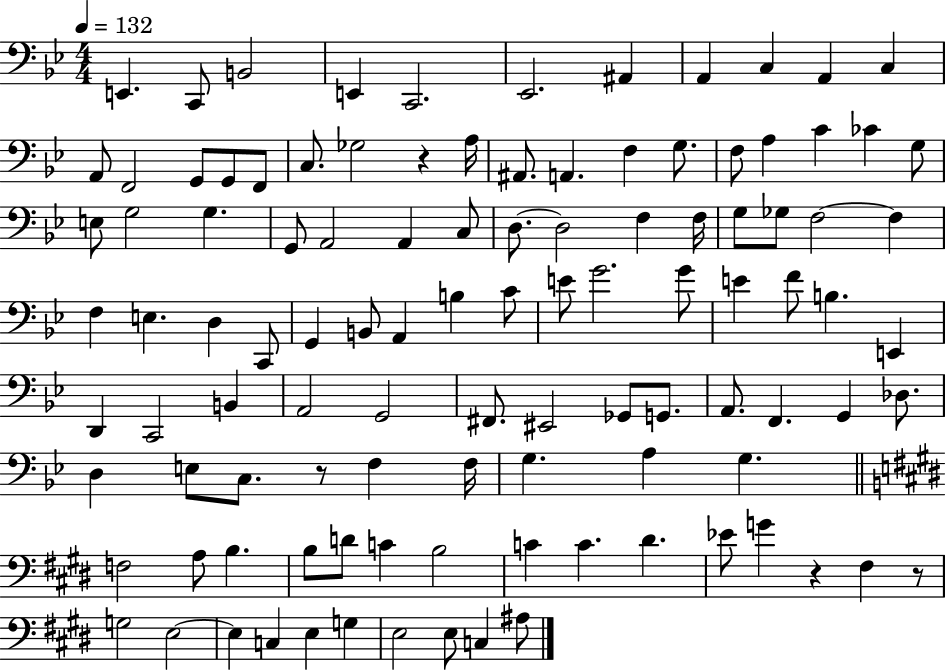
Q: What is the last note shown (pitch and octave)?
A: A#3